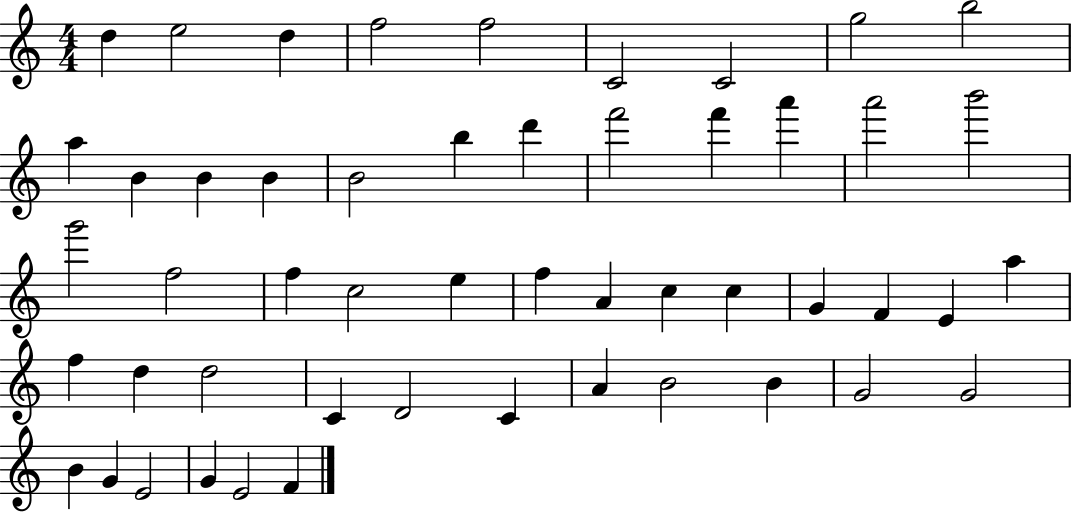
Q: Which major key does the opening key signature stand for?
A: C major